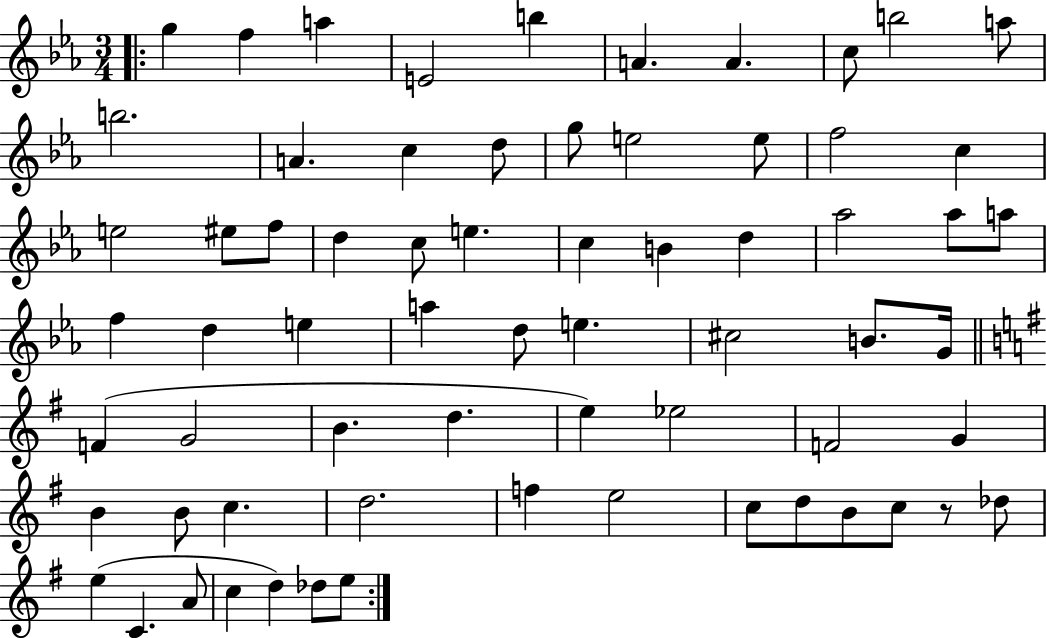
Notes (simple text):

G5/q F5/q A5/q E4/h B5/q A4/q. A4/q. C5/e B5/h A5/e B5/h. A4/q. C5/q D5/e G5/e E5/h E5/e F5/h C5/q E5/h E#5/e F5/e D5/q C5/e E5/q. C5/q B4/q D5/q Ab5/h Ab5/e A5/e F5/q D5/q E5/q A5/q D5/e E5/q. C#5/h B4/e. G4/s F4/q G4/h B4/q. D5/q. E5/q Eb5/h F4/h G4/q B4/q B4/e C5/q. D5/h. F5/q E5/h C5/e D5/e B4/e C5/e R/e Db5/e E5/q C4/q. A4/e C5/q D5/q Db5/e E5/e